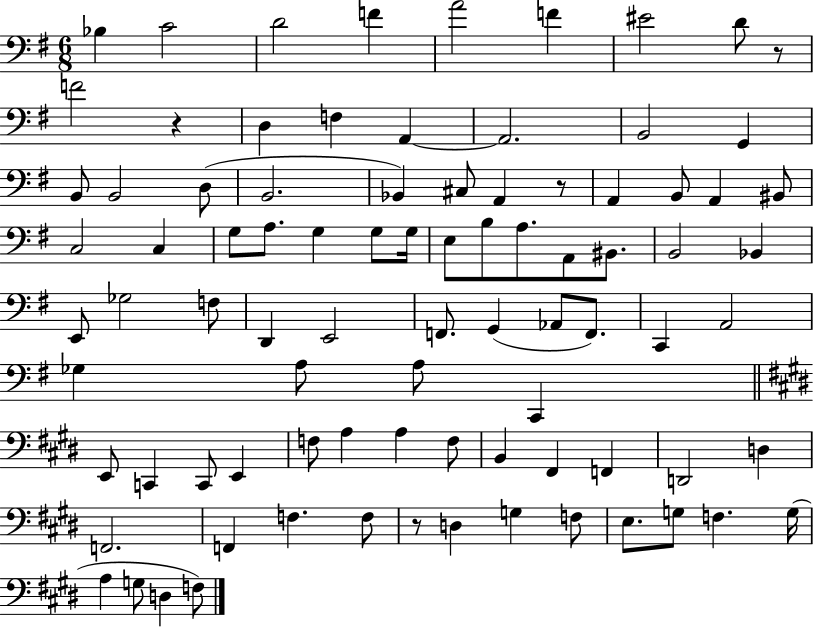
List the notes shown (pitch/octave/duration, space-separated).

Bb3/q C4/h D4/h F4/q A4/h F4/q E#4/h D4/e R/e F4/h R/q D3/q F3/q A2/q A2/h. B2/h G2/q B2/e B2/h D3/e B2/h. Bb2/q C#3/e A2/q R/e A2/q B2/e A2/q B#2/e C3/h C3/q G3/e A3/e. G3/q G3/e G3/s E3/e B3/e A3/e. A2/e B#2/e. B2/h Bb2/q E2/e Gb3/h F3/e D2/q E2/h F2/e. G2/q Ab2/e F2/e. C2/q A2/h Gb3/q A3/e A3/e C2/q E2/e C2/q C2/e E2/q F3/e A3/q A3/q F3/e B2/q F#2/q F2/q D2/h D3/q F2/h. F2/q F3/q. F3/e R/e D3/q G3/q F3/e E3/e. G3/e F3/q. G3/s A3/q G3/e D3/q F3/e